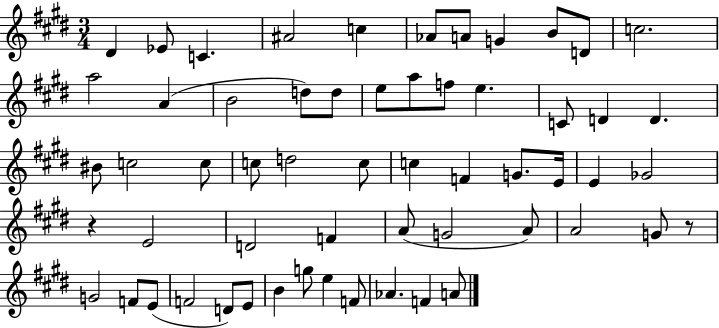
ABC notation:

X:1
T:
M:3/4
L:1/8
K:E
D2 _E =C3 | ^A4 =c2 | _A =A =G2 B =D | =c6 |
a4 (A2 | B4 =d) =d | e a =f e3 | =C =D2 =D3 |
^B =c4 =c | =c =d4 =c | =c2 =F2 =G3/2 E/2 | E2 _G4 |
z2 E4 | =D4 =F2 | (A =G4 A) | A4 =G z |
=G4 =F (E | =F4 =D) E | B2 =g e2 =F | _A3 =F2 =A |]